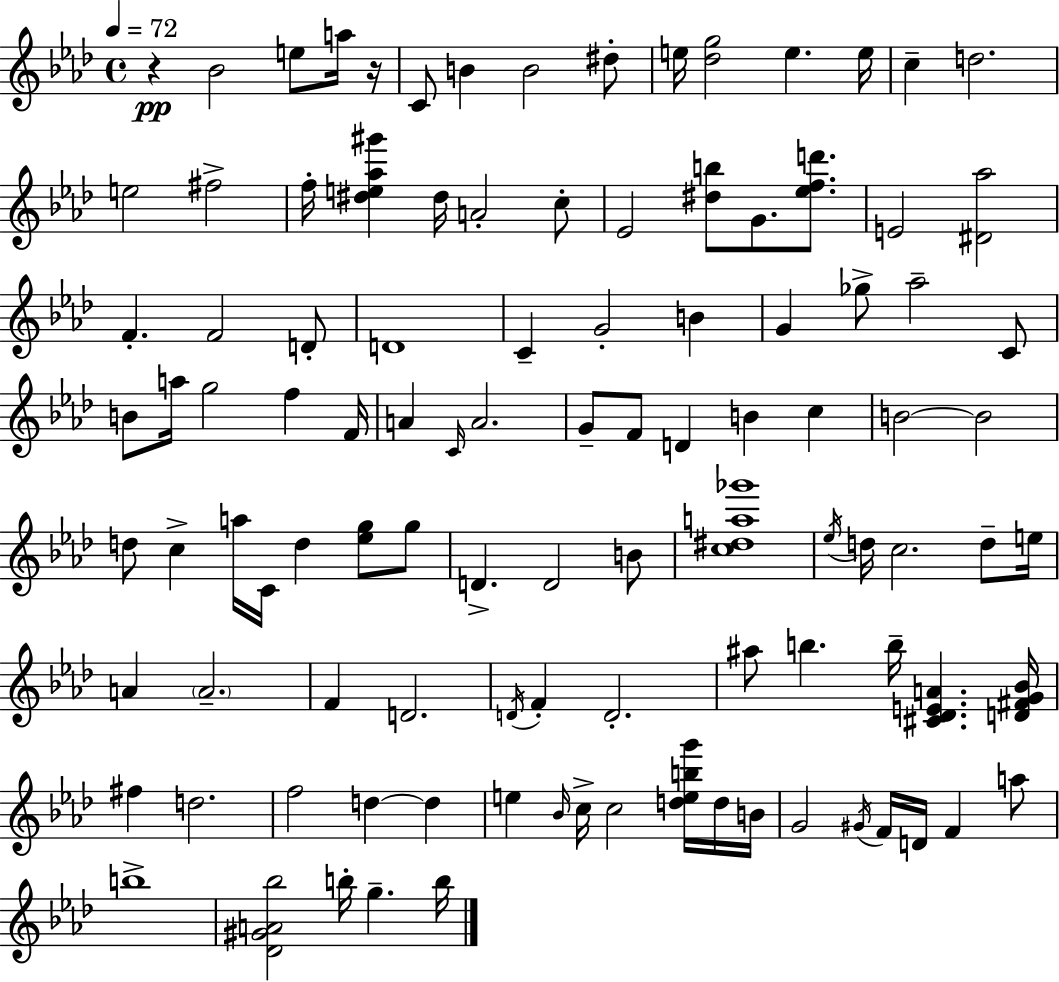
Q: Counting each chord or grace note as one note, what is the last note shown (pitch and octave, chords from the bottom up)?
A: B5